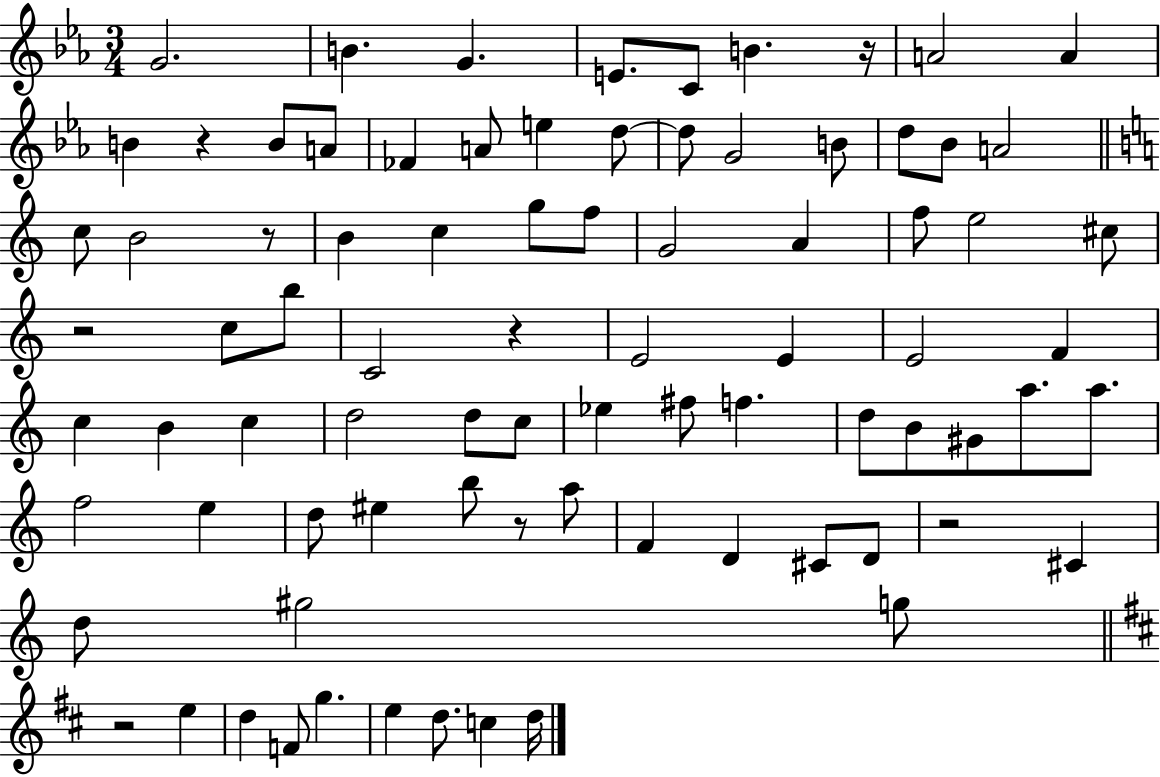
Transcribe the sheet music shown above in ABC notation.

X:1
T:
M:3/4
L:1/8
K:Eb
G6 | =B3 G3 | =E3/2 C =B3 z/2 | =A4 =A2 |
=B2 z2 =B =A | _F2 =A =e2 d- | d G4 =B | d B =A4 ||
K:C
c B4 z | B2 c2 g f | G4 A2 | f e4 ^c |
z4 c b | C4 z2 | E4 E2 | E4 F2 |
c2 B2 c2 | d4 d c | _e2 ^f =f3 | d B ^G a3/2 a3/2 |
f4 e2 | d ^e2 b z a | F2 D2 ^C D | z4 ^C2 |
d ^g4 =g ||
K:D
z4 e2 | d2 =F g3 | e2 d3/2 =c2 d/2 |]